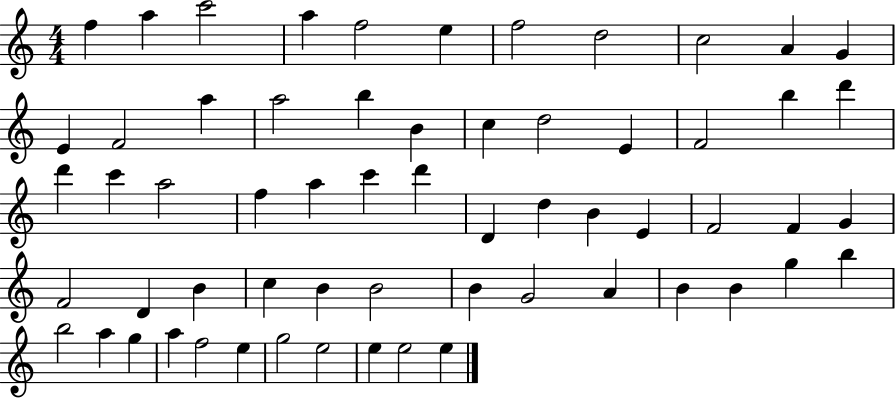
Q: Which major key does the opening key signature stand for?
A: C major